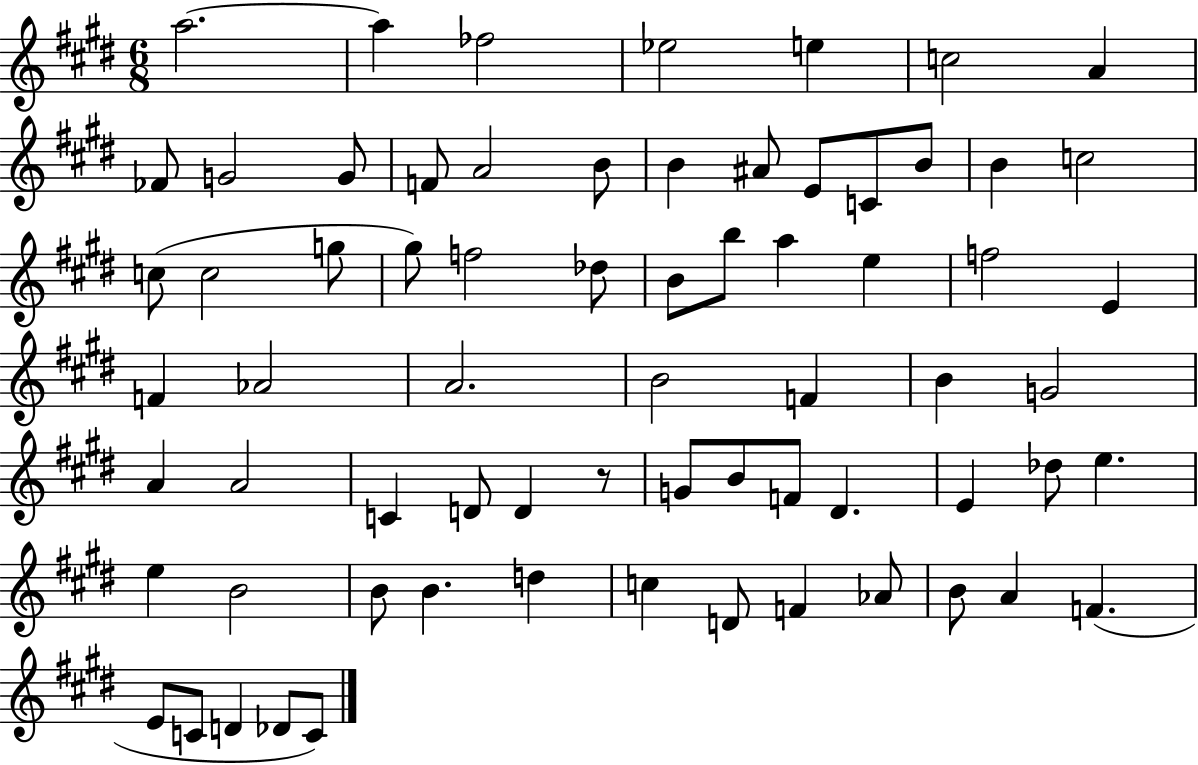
X:1
T:
M:6/8
L:1/8
K:E
a6- | a2 _f4 | _e4 =e2 | =c4 A2 |
_F =G4 =G | =F A4 B | B2 ^A E =C B | B2 =c4 |
(=c =c4 =g | g) =f4 _d | B b a2 e2 | =f4 E2 |
=F2 _A4 | A6 | B4 =F2 | B2 =G4 |
A2 A4 | =C2 =D =D2 z | =G B =F D3 | E2 _d e3 |
e2 B4 | B B3 =d2 | =c2 =D =F2 _A | B A2 (=F3 |
E =C =D2 _D =C) |]